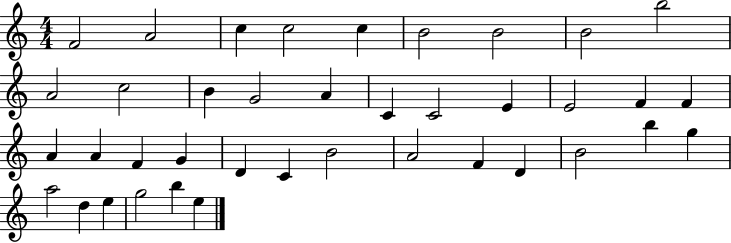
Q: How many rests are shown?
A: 0